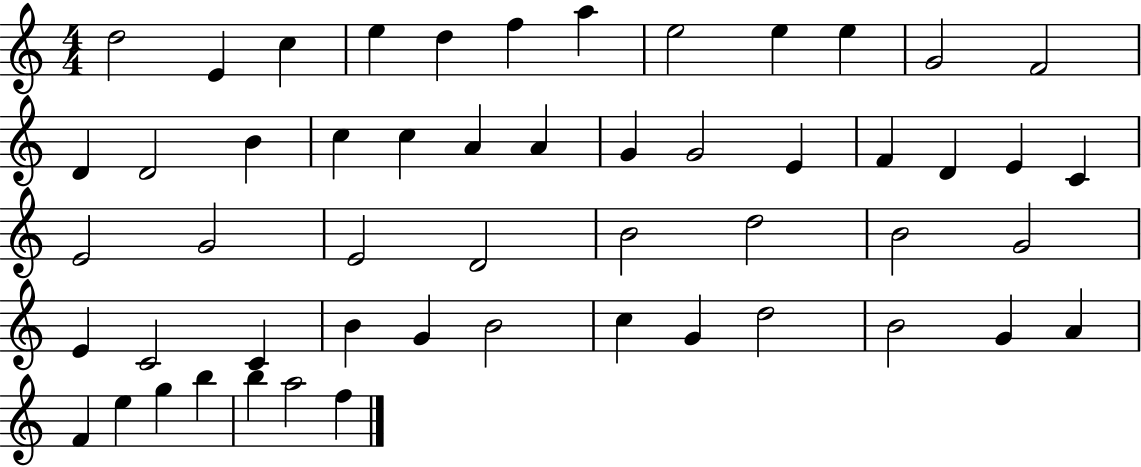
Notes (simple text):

D5/h E4/q C5/q E5/q D5/q F5/q A5/q E5/h E5/q E5/q G4/h F4/h D4/q D4/h B4/q C5/q C5/q A4/q A4/q G4/q G4/h E4/q F4/q D4/q E4/q C4/q E4/h G4/h E4/h D4/h B4/h D5/h B4/h G4/h E4/q C4/h C4/q B4/q G4/q B4/h C5/q G4/q D5/h B4/h G4/q A4/q F4/q E5/q G5/q B5/q B5/q A5/h F5/q